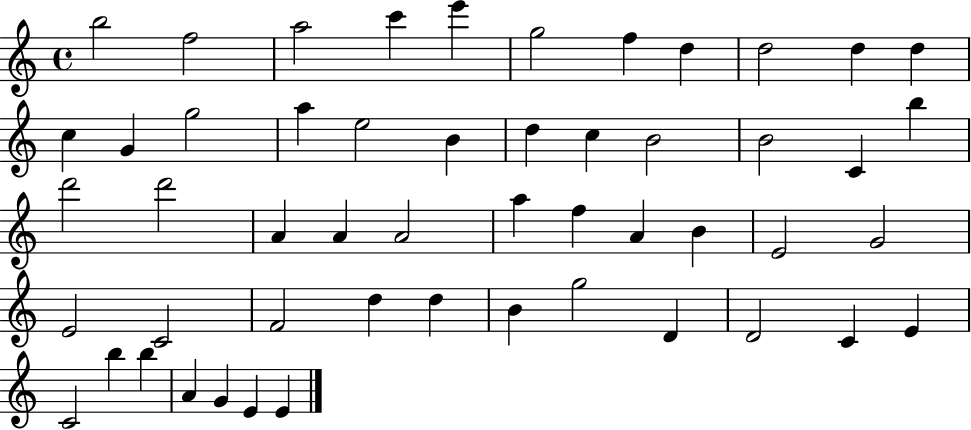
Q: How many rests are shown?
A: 0